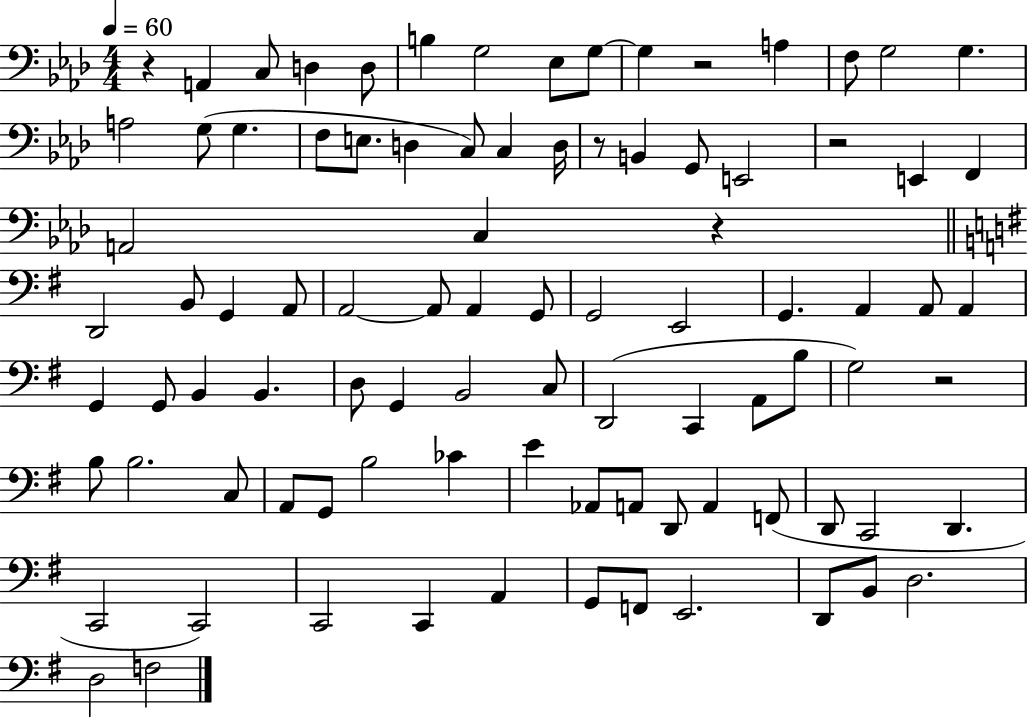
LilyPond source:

{
  \clef bass
  \numericTimeSignature
  \time 4/4
  \key aes \major
  \tempo 4 = 60
  r4 a,4 c8 d4 d8 | b4 g2 ees8 g8~ | g4 r2 a4 | f8 g2 g4. | \break a2 g8( g4. | f8 e8. d4 c8) c4 d16 | r8 b,4 g,8 e,2 | r2 e,4 f,4 | \break a,2 c4 r4 | \bar "||" \break \key g \major d,2 b,8 g,4 a,8 | a,2~ a,8 a,4 g,8 | g,2 e,2 | g,4. a,4 a,8 a,4 | \break g,4 g,8 b,4 b,4. | d8 g,4 b,2 c8 | d,2( c,4 a,8 b8 | g2) r2 | \break b8 b2. c8 | a,8 g,8 b2 ces'4 | e'4 aes,8 a,8 d,8 a,4 f,8( | d,8 c,2 d,4. | \break c,2 c,2) | c,2 c,4 a,4 | g,8 f,8 e,2. | d,8 b,8 d2. | \break d2 f2 | \bar "|."
}